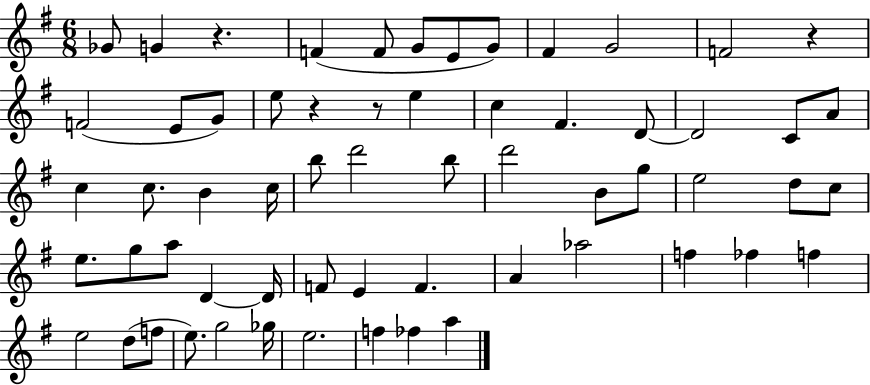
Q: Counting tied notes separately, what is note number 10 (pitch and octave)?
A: F4